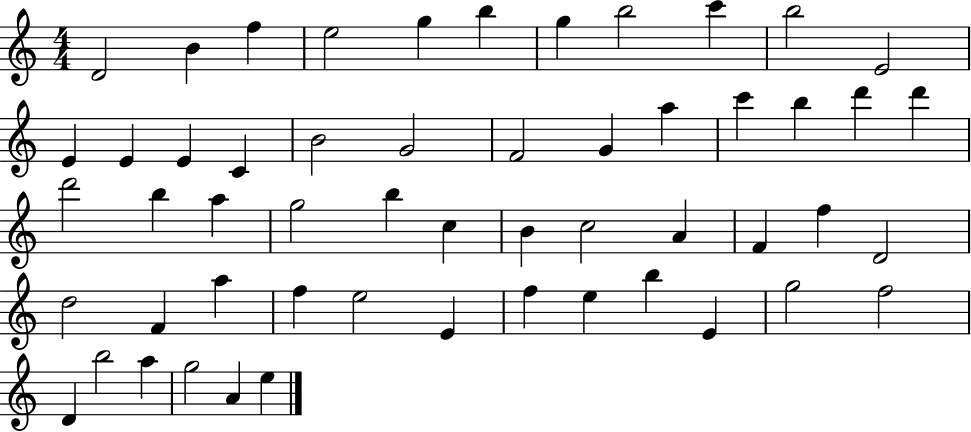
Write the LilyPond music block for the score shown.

{
  \clef treble
  \numericTimeSignature
  \time 4/4
  \key c \major
  d'2 b'4 f''4 | e''2 g''4 b''4 | g''4 b''2 c'''4 | b''2 e'2 | \break e'4 e'4 e'4 c'4 | b'2 g'2 | f'2 g'4 a''4 | c'''4 b''4 d'''4 d'''4 | \break d'''2 b''4 a''4 | g''2 b''4 c''4 | b'4 c''2 a'4 | f'4 f''4 d'2 | \break d''2 f'4 a''4 | f''4 e''2 e'4 | f''4 e''4 b''4 e'4 | g''2 f''2 | \break d'4 b''2 a''4 | g''2 a'4 e''4 | \bar "|."
}